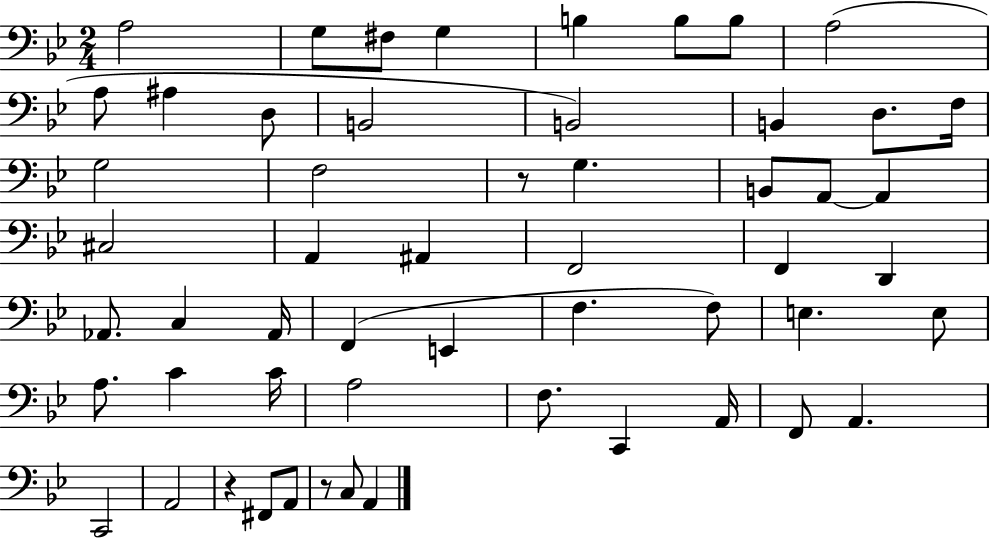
{
  \clef bass
  \numericTimeSignature
  \time 2/4
  \key bes \major
  a2 | g8 fis8 g4 | b4 b8 b8 | a2( | \break a8 ais4 d8 | b,2 | b,2) | b,4 d8. f16 | \break g2 | f2 | r8 g4. | b,8 a,8~ a,4 | \break cis2 | a,4 ais,4 | f,2 | f,4 d,4 | \break aes,8. c4 aes,16 | f,4( e,4 | f4. f8) | e4. e8 | \break a8. c'4 c'16 | a2 | f8. c,4 a,16 | f,8 a,4. | \break c,2 | a,2 | r4 fis,8 a,8 | r8 c8 a,4 | \break \bar "|."
}